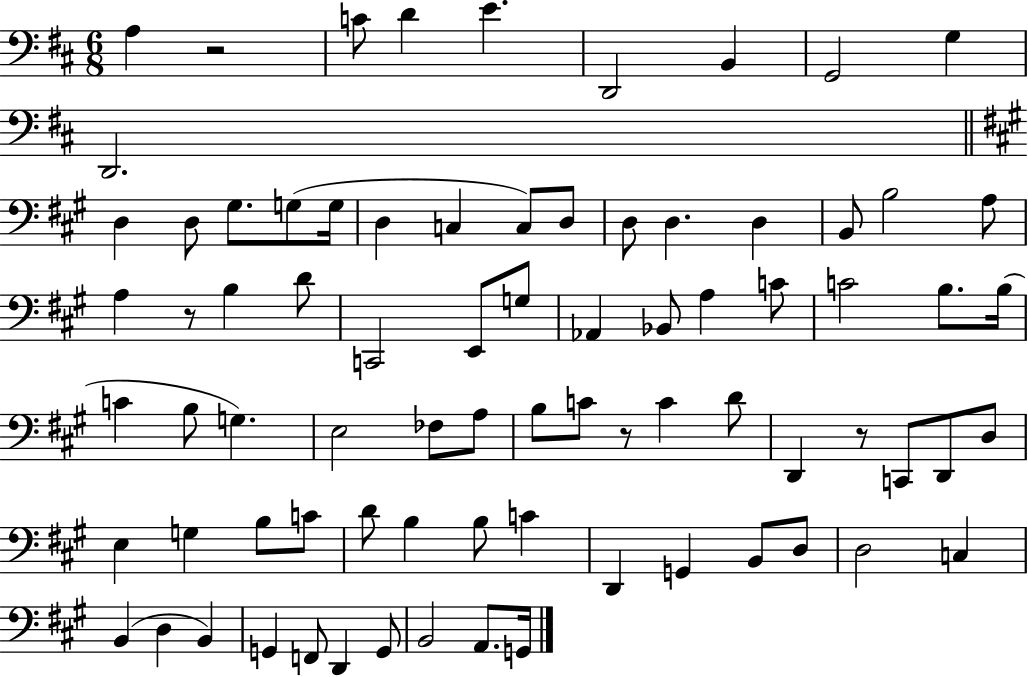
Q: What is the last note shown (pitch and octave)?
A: G2